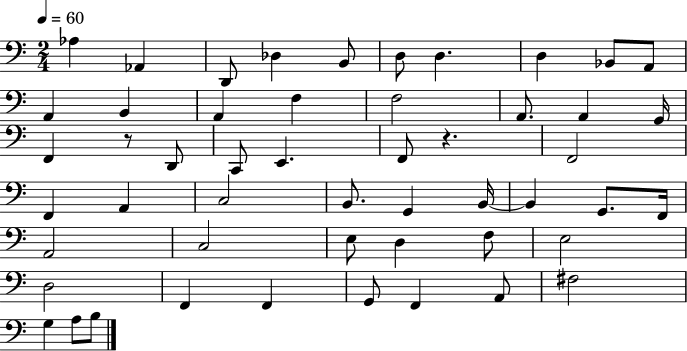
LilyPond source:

{
  \clef bass
  \numericTimeSignature
  \time 2/4
  \key c \major
  \tempo 4 = 60
  aes4 aes,4 | d,8 des4 b,8 | d8 d4. | d4 bes,8 a,8 | \break a,4 b,4 | a,4 f4 | f2 | a,8. a,4 g,16 | \break f,4 r8 d,8 | c,8 e,4. | f,8 r4. | f,2 | \break f,4 a,4 | c2 | b,8. g,4 b,16~ | b,4 g,8. f,16 | \break a,2 | c2 | e8 d4 f8 | e2 | \break d2 | f,4 f,4 | g,8 f,4 a,8 | fis2 | \break g4 a8 b8 | \bar "|."
}